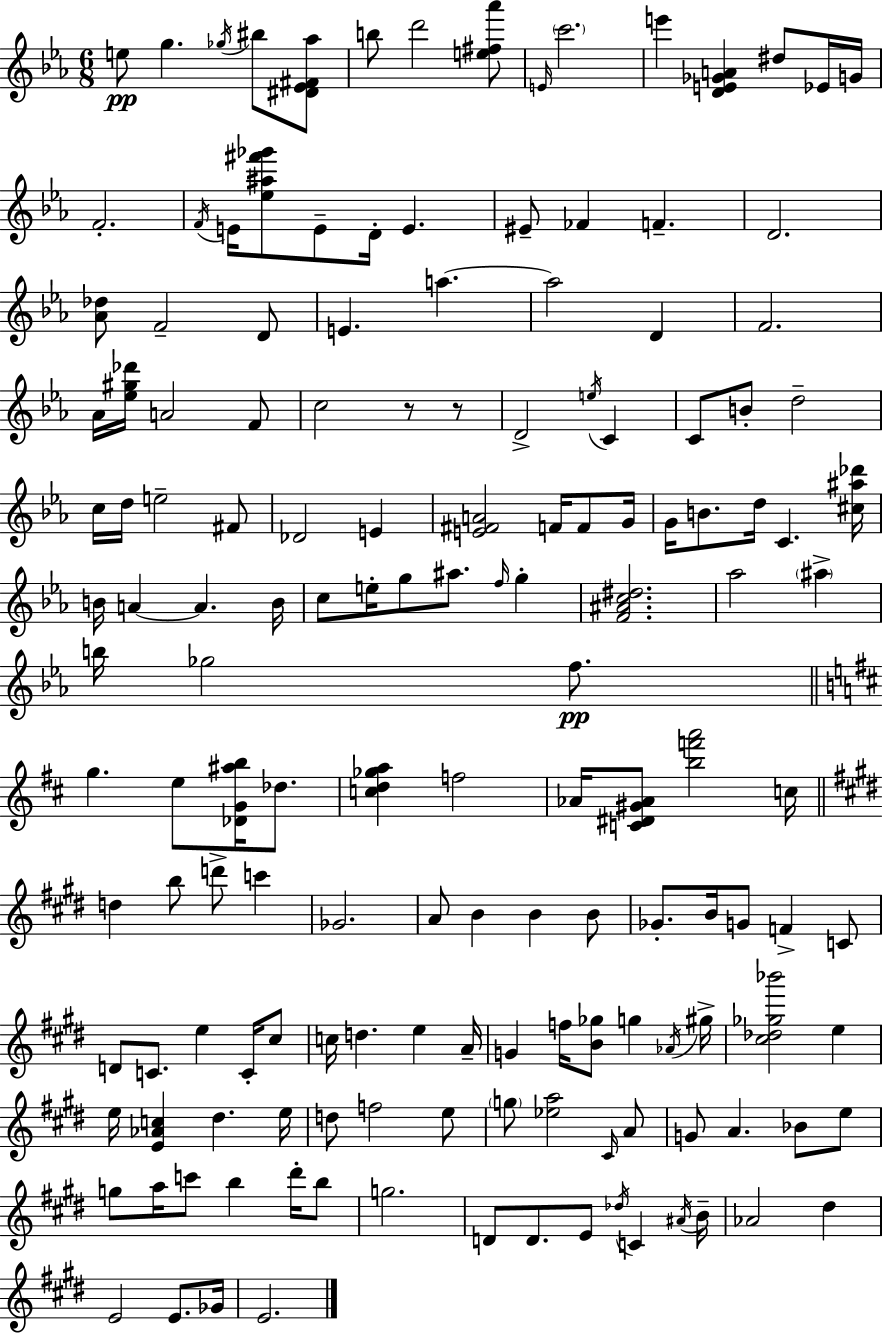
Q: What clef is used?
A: treble